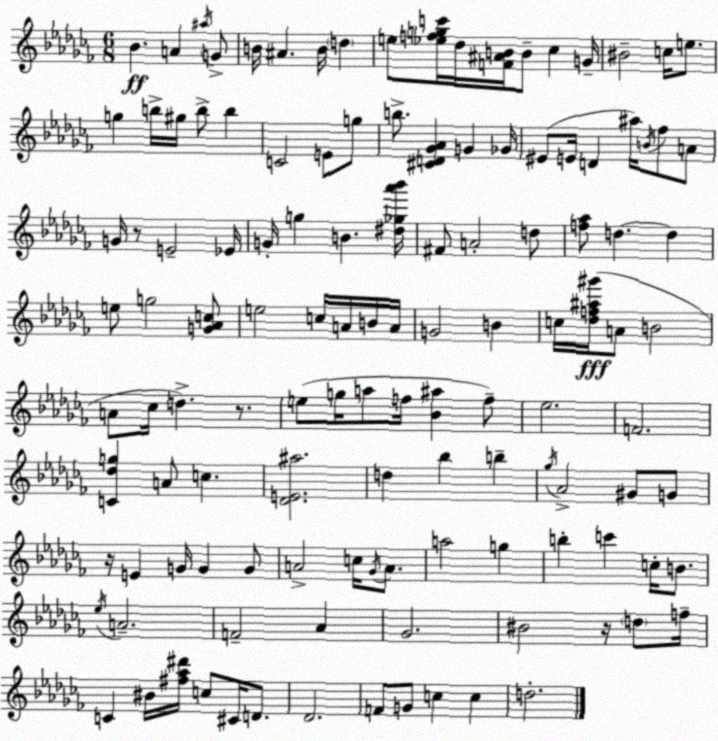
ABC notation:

X:1
T:
M:6/8
L:1/8
K:Abm
!ff!B3 =A2 {/^a/2} !accent!=G | =B/2 ^A3 =B/2 =d2 | =e [_e=f=g=c']/2 d/2 [=F^A=B]/2 !tenuto!=B _c2 !tenuto!=G/2 | !tenuto!^B4 =c/2 =e3/2 |
=g2 !accent!=b/2 ^g/2 !accent!=b =b2 | =C4 =E =g | !accent!=b3/2 [^C=DGA]2 =G2 _G/2 | (^E =E/2 =D2 ^a/2) {/=B/2} f =A |
=G/2 z !tenuto!=E4 _E/2 | .=G/2 =g2 =B3 [^d_ga'_b']/2 | ^F .=A4 =d | [=fa] =d3- =d2 |
=e =g4 [=GA=c] | =e4 =c/2 =A/2 =B/2 =A/2 | =G4 =B2 | =c/2 (!fff![d=f^a^g']/2 =A =B4 |
=A c/2 !accent!=d3) z3/2 | (=e =g/2 =a =f/2 [B^a]2 !tenuto!=f) | e6 | =F6 |
[=Cd=g]2 =A =c3 | [D=E^a]6 | =d2 b2 !tenuto!=b2 | {/g/2} !accent!A4 ^G =G |
z/2 =E2 =G/2 =G2 =G | !accent!=A4 =c/2 {/G/2} =A3/2 | =a4 =g2 | .=b2 =c'2 .=c/2 =B3/2 |
{/e/2} !tenuto!=A6 | !tenuto!=F4 A2 | G6 | ^B4 z/2 =d !tenuto!=f/2 |
=C2 ^B/2 [^fa^d']/2 =c ^C/2 =D3/2 | D6 | =F =G =c2 =c2 | .=d6 |]